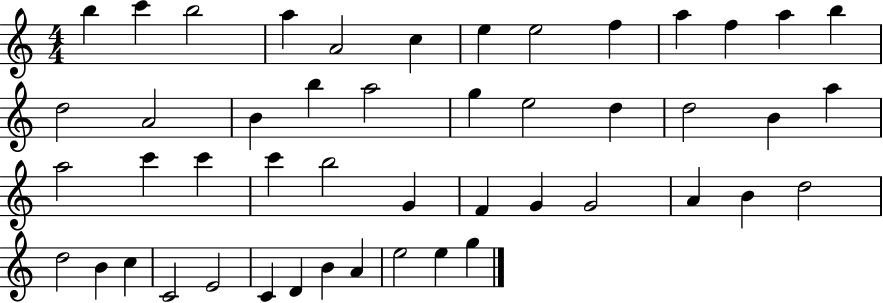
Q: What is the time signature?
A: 4/4